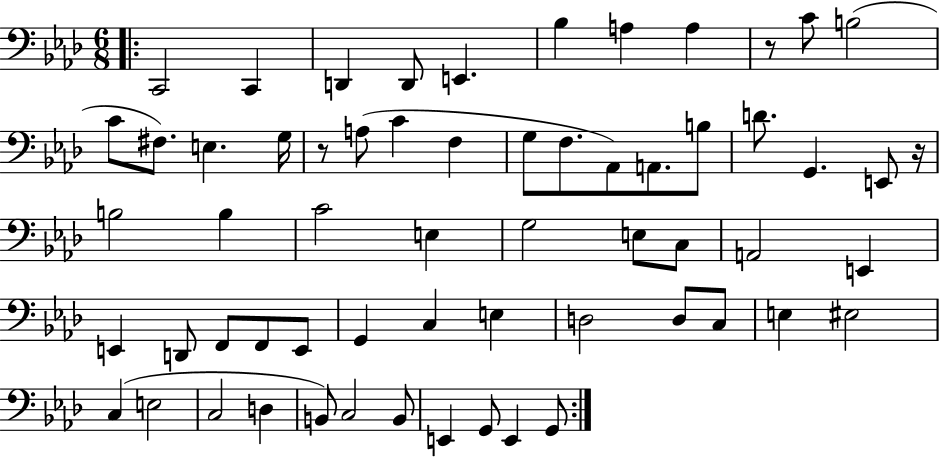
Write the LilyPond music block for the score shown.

{
  \clef bass
  \numericTimeSignature
  \time 6/8
  \key aes \major
  \repeat volta 2 { \bar ".|:" c,2 c,4 | d,4 d,8 e,4. | bes4 a4 a4 | r8 c'8 b2( | \break c'8 fis8.) e4. g16 | r8 a8( c'4 f4 | g8 f8. aes,8) a,8. b8 | d'8. g,4. e,8 r16 | \break b2 b4 | c'2 e4 | g2 e8 c8 | a,2 e,4 | \break e,4 d,8 f,8 f,8 e,8 | g,4 c4 e4 | d2 d8 c8 | e4 eis2 | \break c4( e2 | c2 d4 | b,8) c2 b,8 | e,4 g,8 e,4 g,8 | \break }
}